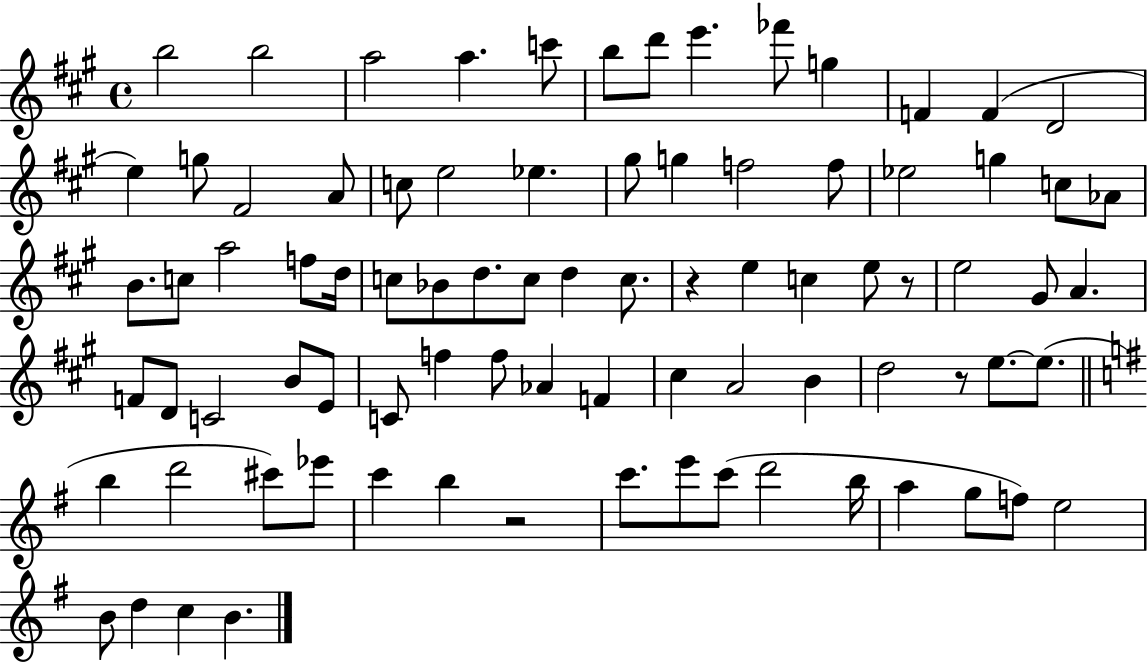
X:1
T:
M:C
L:1/8
K:A
b4 b4 | a4 a3 =c' | b d' e'3 _f' =g2 | =F2 (=F2 D4 |
e2) =g F4 A | =c e4 _e3 | g =g2 =f4 =f | _e4 =g2 =c _A |
B3/2 =c a4 =f d/2 | =c _B d3/2 =c d2 =c3/2 | z2 e2 =c2 e z | e4 G A3 |
=F D =C4 B E | =C =f2 =f _A2 =F2 | c2 A4 B2 | d4 z e3/2- (e3/2 ||
K:Em
b2 d'4 ^c') _e' | c'2 b2 z4 | c'3/2 e' (c' d'4 b/2 | a2 g =f) e4 |
B d2 c2 B3 |]